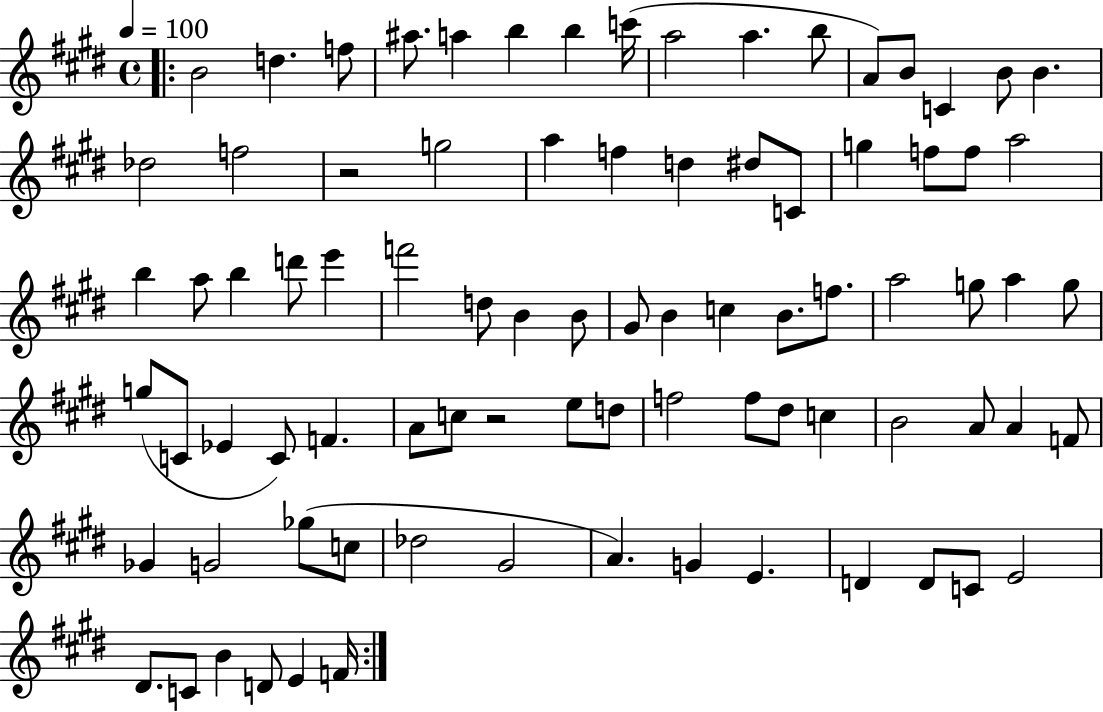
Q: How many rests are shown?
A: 2